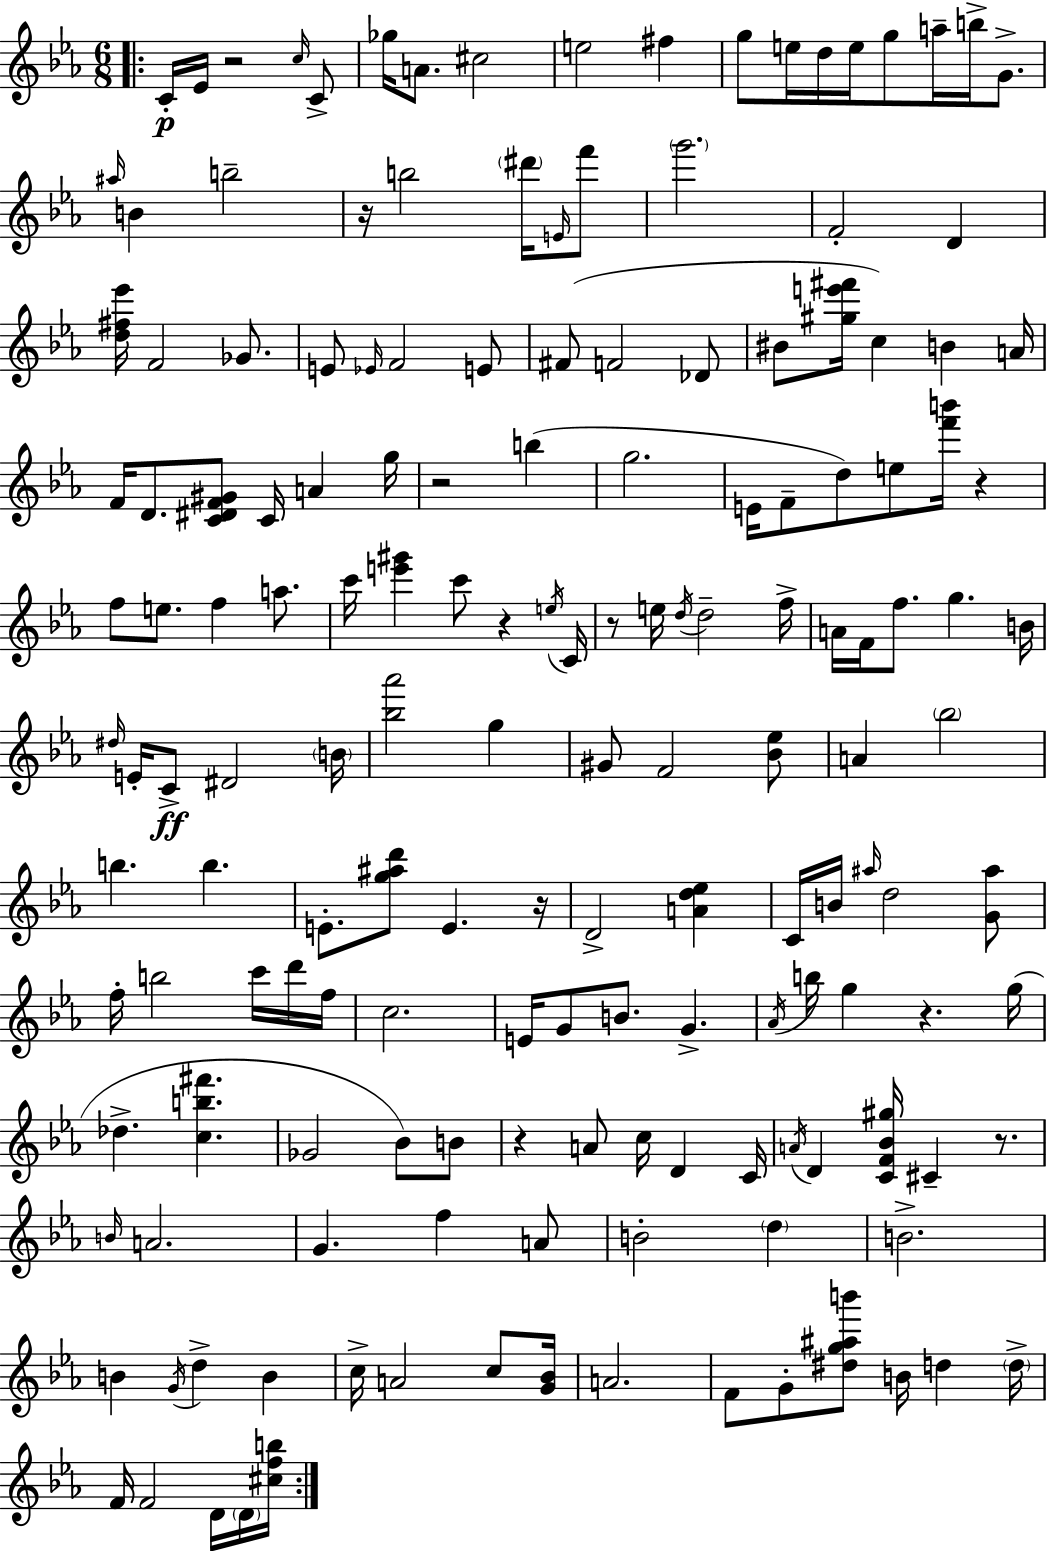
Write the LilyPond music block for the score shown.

{
  \clef treble
  \numericTimeSignature
  \time 6/8
  \key c \minor
  \repeat volta 2 { \bar ".|:" c'16-.\p ees'16 r2 \grace { c''16 } c'8-> | ges''16 a'8. cis''2 | e''2 fis''4 | g''8 e''16 d''16 e''16 g''8 a''16-- b''16-> g'8.-> | \break \grace { ais''16 } b'4 b''2-- | r16 b''2 \parenthesize dis'''16 \grace { e'16 } f'''8 | \parenthesize g'''2. | f'2-. d'4 | \break <d'' fis'' ees'''>16 f'2 ges'8. | e'8 \grace { ees'16 } f'2 e'8 | fis'8( f'2 des'8 | bis'8 <gis'' e''' fis'''>16 c''4) b'4 a'16 | \break f'16 d'8. <c' dis' f' gis'>8 c'16 a'4 g''16 | r2 b''4( | g''2. | e'16 f'8-- d''8) e''8 <f''' b'''>16 r4 | \break f''8 e''8. f''4 a''8. | c'''16 <e''' gis'''>4 c'''8 r4 \acciaccatura { e''16 } c'16 | r8 e''16 \acciaccatura { d''16 } d''2-- f''16-> | a'16 f'16 f''8. g''4. b'16 | \break \grace { dis''16 } e'16-. c'8->\ff dis'2 \parenthesize b'16 | <bes'' aes'''>2 g''4 | gis'8 f'2 <bes' ees''>8 | a'4 \parenthesize bes''2 | \break b''4. b''4. | e'8.-. <g'' ais'' d'''>8 e'4. r16 | d'2-> <a' d'' ees''>4 | c'16 b'16 \grace { ais''16 } d''2 <g' ais''>8 | \break f''16-. b''2 c'''16 d'''16 f''16 | c''2. | e'16 g'8 b'8. g'4.-> | \acciaccatura { aes'16 } b''16 g''4 r4. g''16( | \break des''4.-> <c'' b'' fis'''>4. | ges'2 bes'8) b'8 | r4 a'8 c''16 d'4 c'16 | \acciaccatura { a'16 } d'4 <c' f' bes' gis''>16 cis'4-- r8. | \break \grace { b'16 } a'2. | g'4. f''4 a'8 | b'2-. \parenthesize d''4 | b'2.-> | \break b'4 \acciaccatura { g'16 } d''4-> b'4 | c''16-> a'2 c''8 <g' bes'>16 | a'2. | f'8 g'8-. <dis'' g'' ais'' b'''>8 b'16 d''4 \parenthesize d''16-> | \break f'16 f'2 d'16 \parenthesize d'16 <cis'' f'' b''>16 | }
}